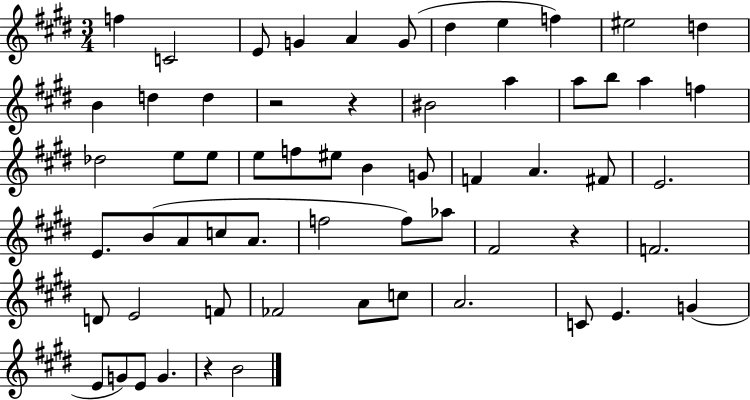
X:1
T:
M:3/4
L:1/8
K:E
=f2 =C4 | E =G2 A2 (=G | d2 e2 =f2) | ^e4 =d2 |
B2 =d2 =d2 | z4 z2 | ^B4 a2 | a b a2 =f2 |
_d4 e e | e =f ^e B2 =G | =F2 A3 ^F | E6 |
E3/2 (B A =c A3/2 | =f4 =f) _a | F4 z2 | =F6 |
=D E4 =F | _F4 A =c | A6 | =C E3 (=G2 |
E =G) E =G3 | z2 B4 |]